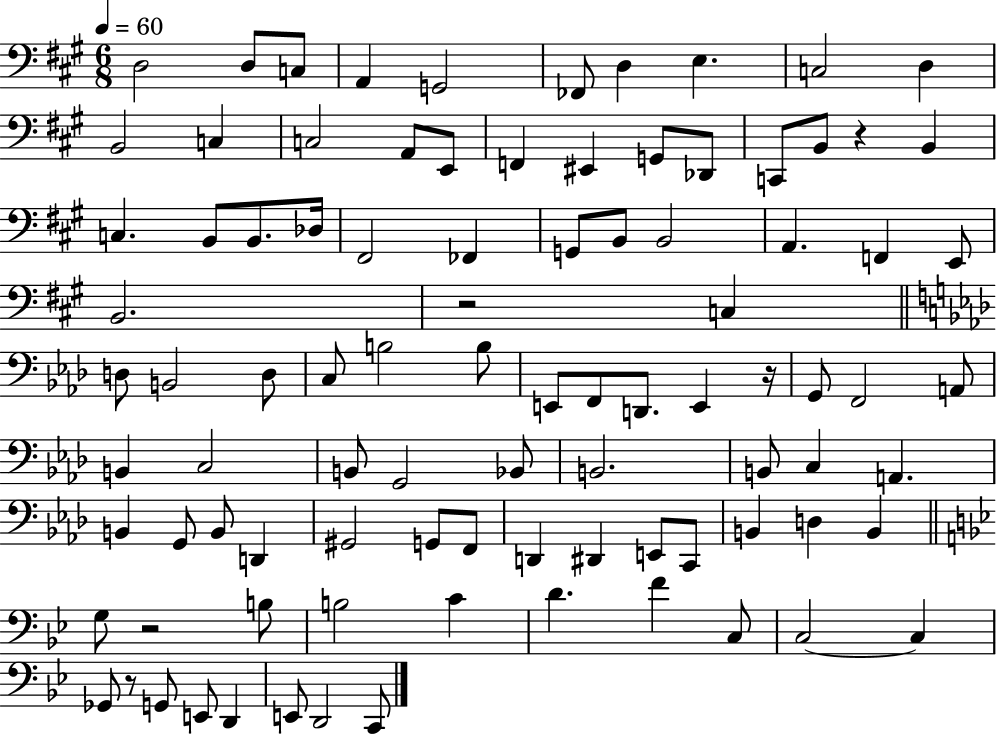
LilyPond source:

{
  \clef bass
  \numericTimeSignature
  \time 6/8
  \key a \major
  \tempo 4 = 60
  d2 d8 c8 | a,4 g,2 | fes,8 d4 e4. | c2 d4 | \break b,2 c4 | c2 a,8 e,8 | f,4 eis,4 g,8 des,8 | c,8 b,8 r4 b,4 | \break c4. b,8 b,8. des16 | fis,2 fes,4 | g,8 b,8 b,2 | a,4. f,4 e,8 | \break b,2. | r2 c4 | \bar "||" \break \key aes \major d8 b,2 d8 | c8 b2 b8 | e,8 f,8 d,8. e,4 r16 | g,8 f,2 a,8 | \break b,4 c2 | b,8 g,2 bes,8 | b,2. | b,8 c4 a,4. | \break b,4 g,8 b,8 d,4 | gis,2 g,8 f,8 | d,4 dis,4 e,8 c,8 | b,4 d4 b,4 | \break \bar "||" \break \key g \minor g8 r2 b8 | b2 c'4 | d'4. f'4 c8 | c2~ c4 | \break ges,8 r8 g,8 e,8 d,4 | e,8 d,2 c,8 | \bar "|."
}